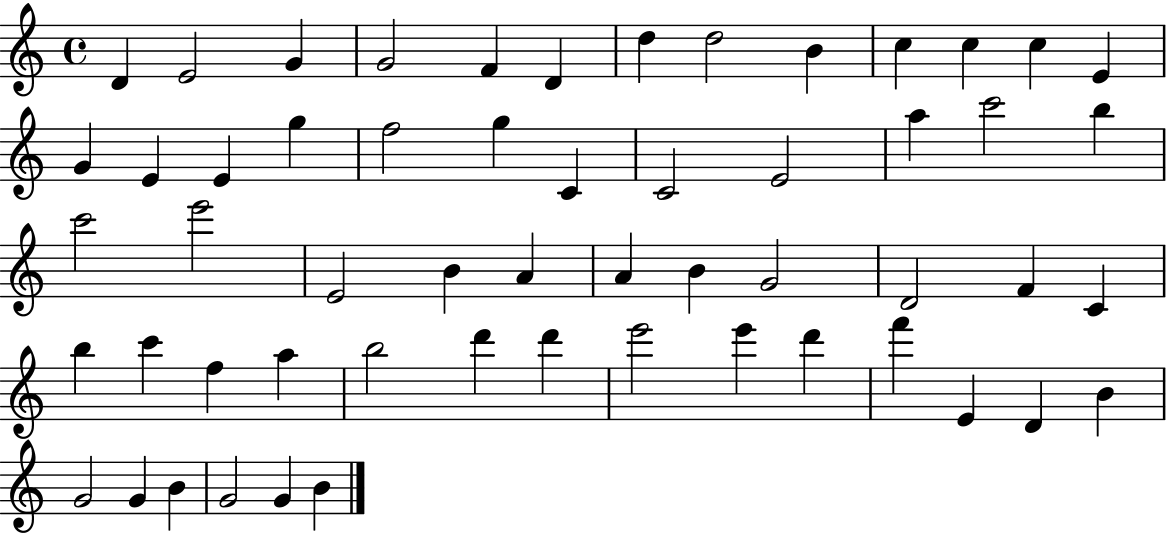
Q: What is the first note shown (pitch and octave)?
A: D4